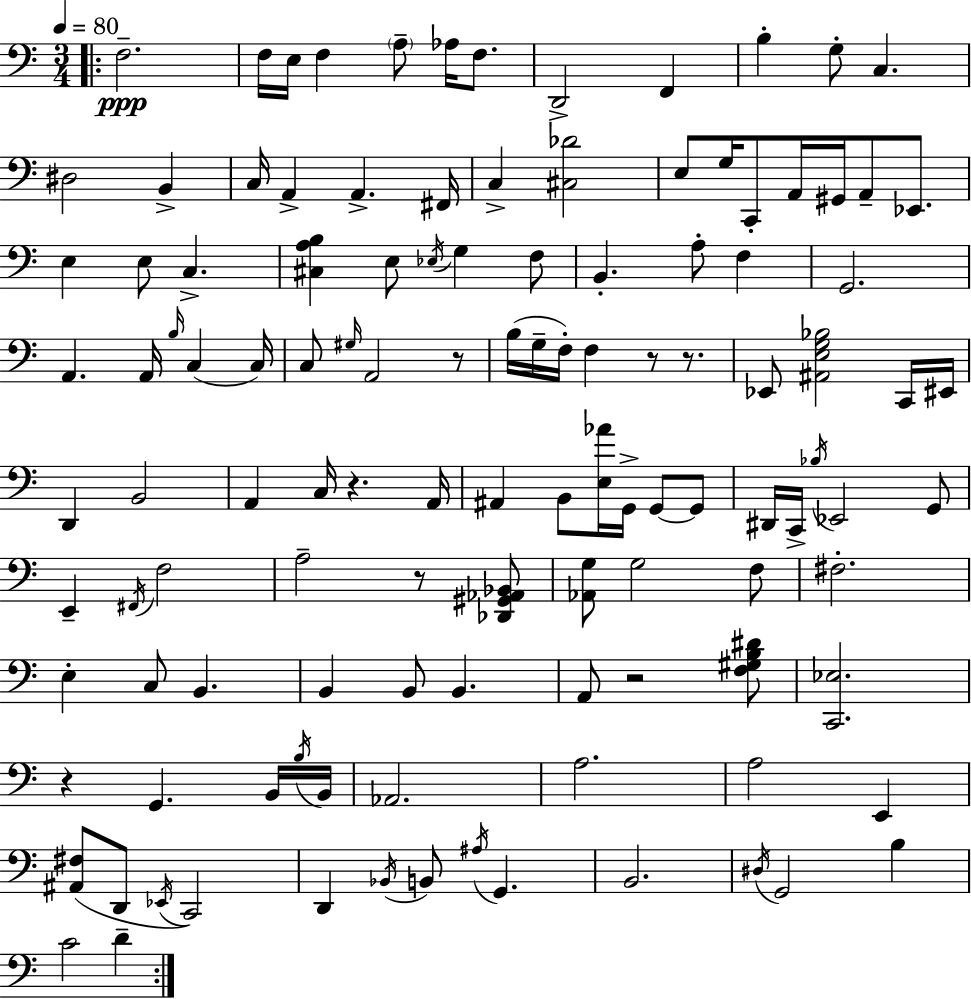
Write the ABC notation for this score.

X:1
T:
M:3/4
L:1/8
Q:1/4=80
K:Am clef=bass
|: !ppp!!tenuto!F,6 | F,/2 E,/2 F,2 !tenuto!A, _A,/2 F,3/2 | !accent!D,,4 F,,2 | .B,2 .G, C,3 |
^D,4 !accent!B,,2 | C,/2 !accent!A,,2 !accent!A,,3 ^F,,/2 | !accent!C,2 [^C,_D]4 | E, G,/2 .C,, A,,/2 ^G,,/2 !tenuto!A,, _E,,3/2 |
E,2 E, !accent!C,3 | [^C,A,B,]2 E, {/_E,/2} G,2 F, | .B,,3 .A, F,2 | G,,6 |
A,,3 A,,/2 {B,/2} (C,2 C,/2) | C, {^G,/2} A,,4 z | (B,/2 !tenuto!G,/2 .F,/2) F,2 z z3/2 | _E,, [^A,,=E,G,_B,]4 C,,/2 ^E,,/2 |
D,,2 B,,4 | A,,2 C,/2 z3 A,,/2 | ^A,,2 B,, [E,_A]/2 !accent!G,,/2 G,,- G,, | ^D,,/2 !accent!C,,/2 {/_B,/2} _E,,4 G,, |
!tenuto!E,,2 {/^F,,/2} =F,4 | !tenuto!A,4 z [_D,,^G,,_A,,_B,,] | [_A,,G,] G,4 F, | .^F,6 |
.E,2 C, B,,3 | B,,2 B,, B,,3 | A,, z4 [F,^G,B,^D] | [C,,_E,]6 |
z2 G,,3 B,,/2 {/B,/2} B,,/2 | _A,,6 | A,6 | A,4 E,,2 |
([^A,,^F,] D,, {/_E,,/2} C,,4) | D,,2 {/_B,,/2} =B,, {/^A,/2} G,,3 | B,,6 | {/^D,/2} G,,4 B,2 |
C4 !tenuto!D2 :|